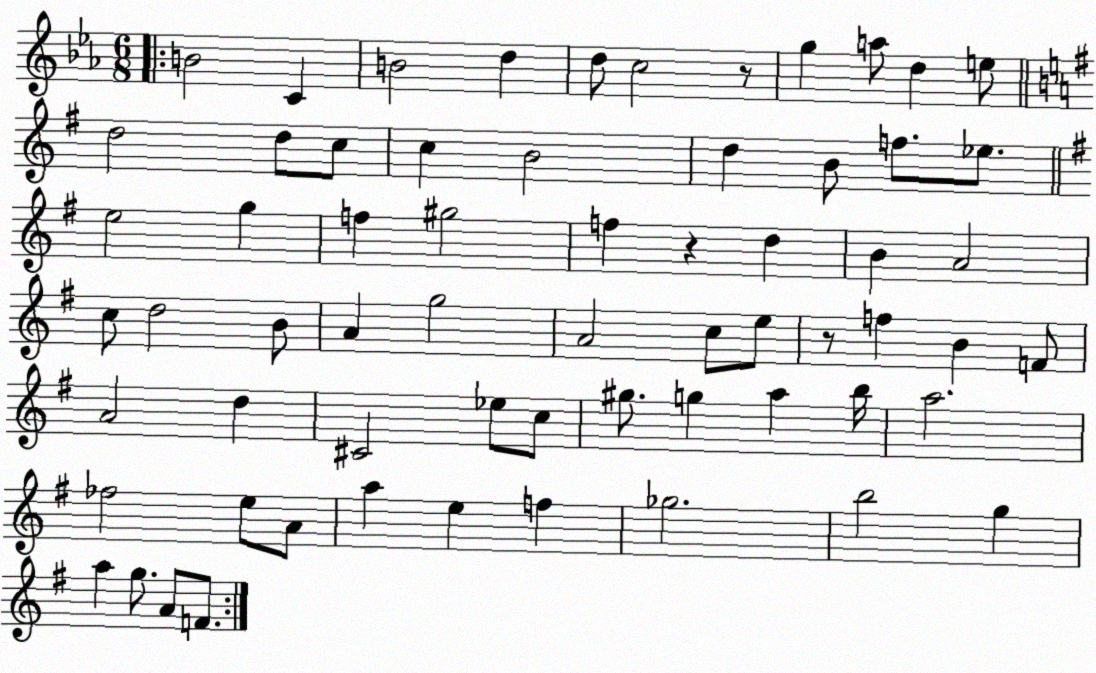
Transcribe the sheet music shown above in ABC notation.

X:1
T:
M:6/8
L:1/8
K:Eb
|: =B4 C2 | =B4 d2 | d c4 z | g2 =a d2 =e ||
K:G
d4 d c | c2 B4 | d2 B =f3/2 _e3/2 ||
K:G
e4 g2 | =f2 ^g4 | =f2 z2 d2 | B2 A4 |
c d4 B | A2 g4 | A4 c e | z =f2 B2 =F |
A4 d2 | ^C4 _e =c | ^g3/2 =g2 a2 b/2 | a6 |
_f4 e A | a2 e2 =f2 | _g6 | b4 g2 |
a2 g3/2 A =F3/2 :|